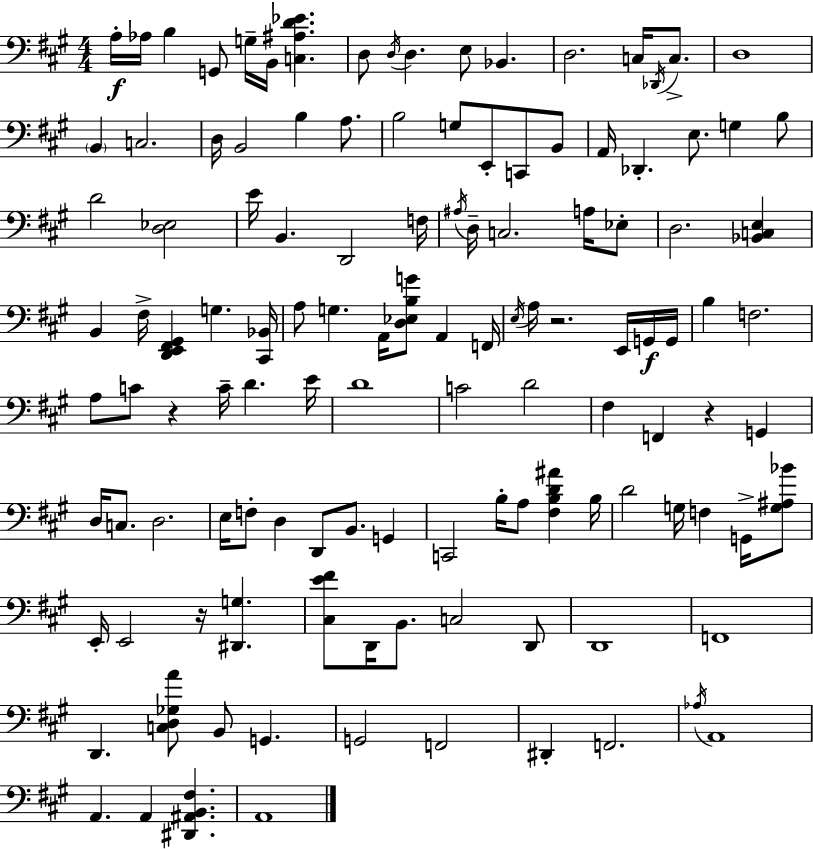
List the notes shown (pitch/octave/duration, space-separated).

A3/s Ab3/s B3/q G2/e G3/s B2/s [C3,A#3,D4,Eb4]/q. D3/e {D3/s} D3/q. E3/e Bb2/q. D3/h. C3/s {Db2/s} C3/e. D3/w B2/q C3/h. D3/s B2/h B3/q A3/e. B3/h G3/e E2/e C2/e B2/e A2/s Db2/q. E3/e. G3/q B3/e D4/h [D3,Eb3]/h E4/s B2/q. D2/h F3/s {A#3/s} D3/s C3/h. A3/s Eb3/e D3/h. [Bb2,C3,E3]/q B2/q F#3/s [D2,E2,F#2,G#2]/q G3/q. [C#2,Bb2]/s A3/e G3/q. A2/s [D3,Eb3,B3,G4]/e A2/q F2/s {E3/s} A3/s R/h. E2/s G2/s G2/s B3/q F3/h. A3/e C4/e R/q C4/s D4/q. E4/s D4/w C4/h D4/h F#3/q F2/q R/q G2/q D3/s C3/e. D3/h. E3/s F3/e D3/q D2/e B2/e. G2/q C2/h B3/s A3/e [F#3,B3,D4,A#4]/q B3/s D4/h G3/s F3/q G2/s [G3,A#3,Bb4]/e E2/s E2/h R/s [D#2,G3]/q. [C#3,E4,F#4]/e D2/s B2/e. C3/h D2/e D2/w F2/w D2/q. [C3,D3,Gb3,A4]/e B2/e G2/q. G2/h F2/h D#2/q F2/h. {Ab3/s} A2/w A2/q. A2/q [D#2,A#2,B2,F#3]/q. A2/w